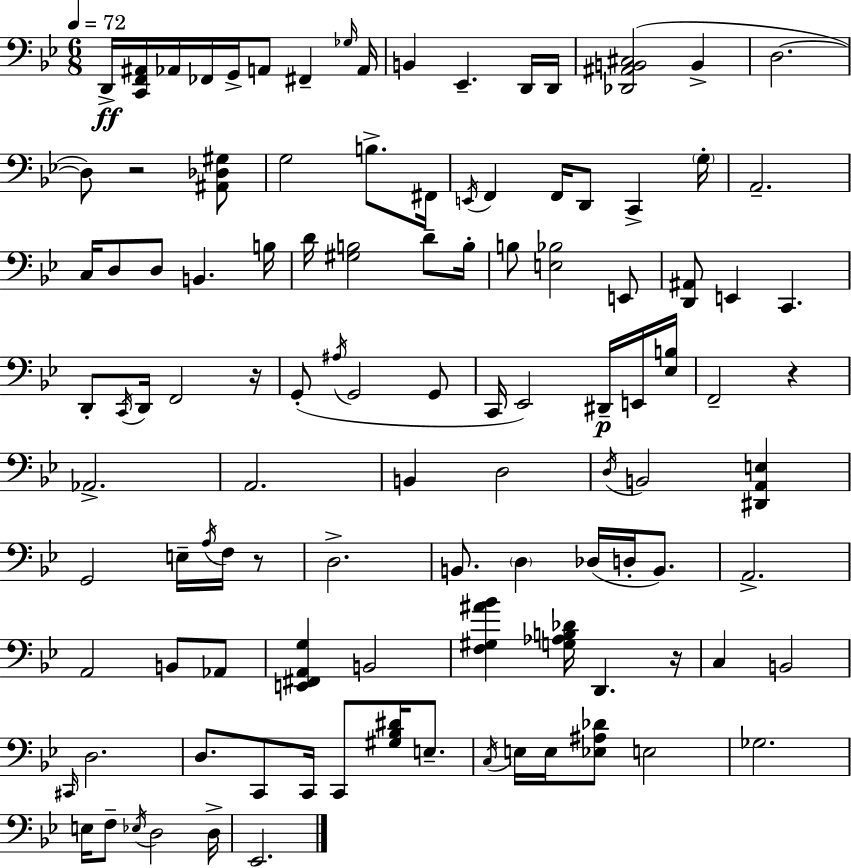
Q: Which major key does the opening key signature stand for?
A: Bb major